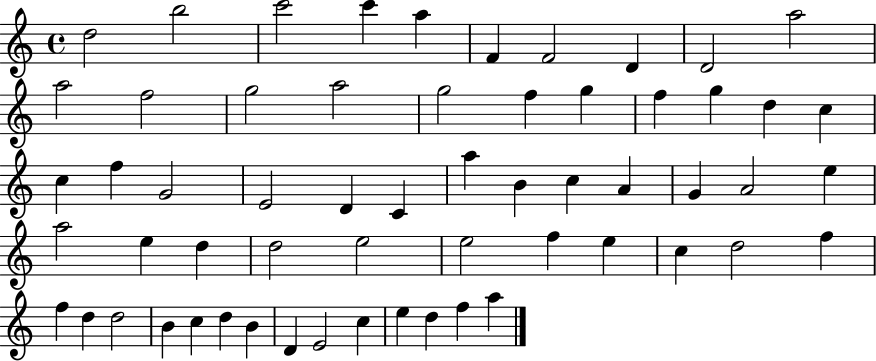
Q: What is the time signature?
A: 4/4